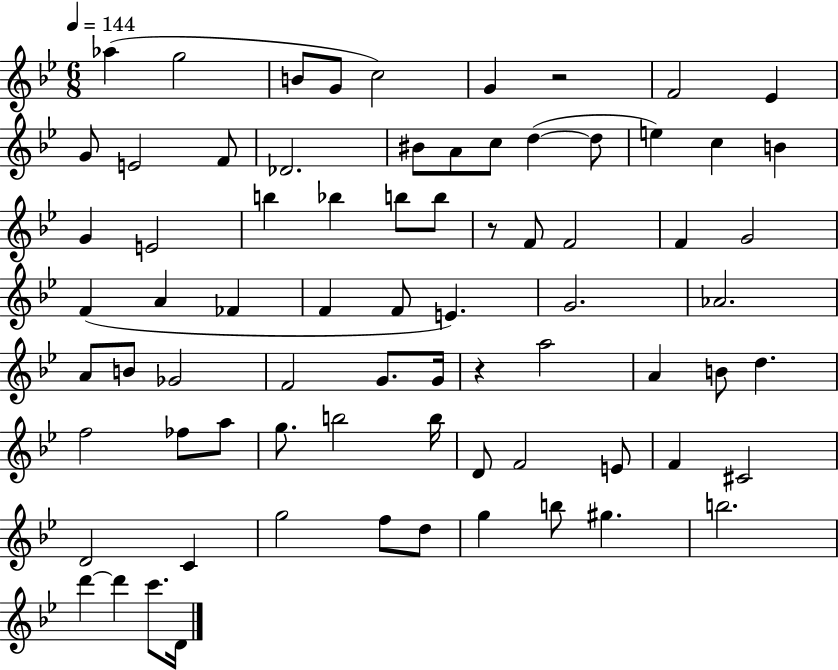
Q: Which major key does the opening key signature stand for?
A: Bb major